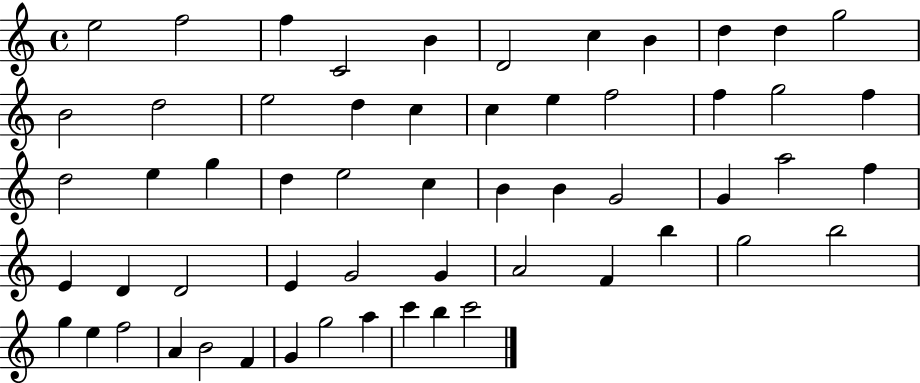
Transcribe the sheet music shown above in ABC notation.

X:1
T:
M:C
L:1/8
K:C
e4 f4 | f2 C4 B2 | D4 c2 B2 | d2 d2 g4 |
B4 d4 | e4 d2 c2 | c2 e2 f4 | f2 g4 f2 |
d4 e2 g2 | d2 e4 c2 | B2 B2 G4 | G2 a4 f2 |
E2 D2 D4 | E2 G4 G2 | A4 F2 b2 | g4 b4 |
g2 e2 f4 | A2 B4 F2 | G2 g4 a2 | c'2 b2 c'4 |]